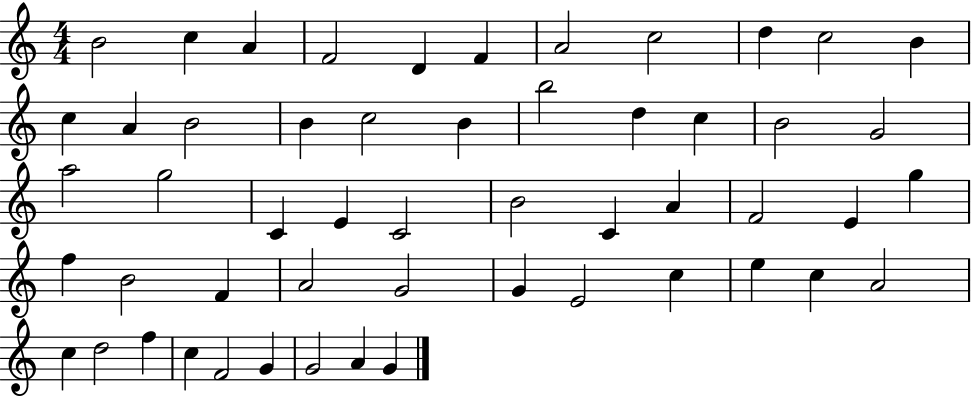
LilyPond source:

{
  \clef treble
  \numericTimeSignature
  \time 4/4
  \key c \major
  b'2 c''4 a'4 | f'2 d'4 f'4 | a'2 c''2 | d''4 c''2 b'4 | \break c''4 a'4 b'2 | b'4 c''2 b'4 | b''2 d''4 c''4 | b'2 g'2 | \break a''2 g''2 | c'4 e'4 c'2 | b'2 c'4 a'4 | f'2 e'4 g''4 | \break f''4 b'2 f'4 | a'2 g'2 | g'4 e'2 c''4 | e''4 c''4 a'2 | \break c''4 d''2 f''4 | c''4 f'2 g'4 | g'2 a'4 g'4 | \bar "|."
}